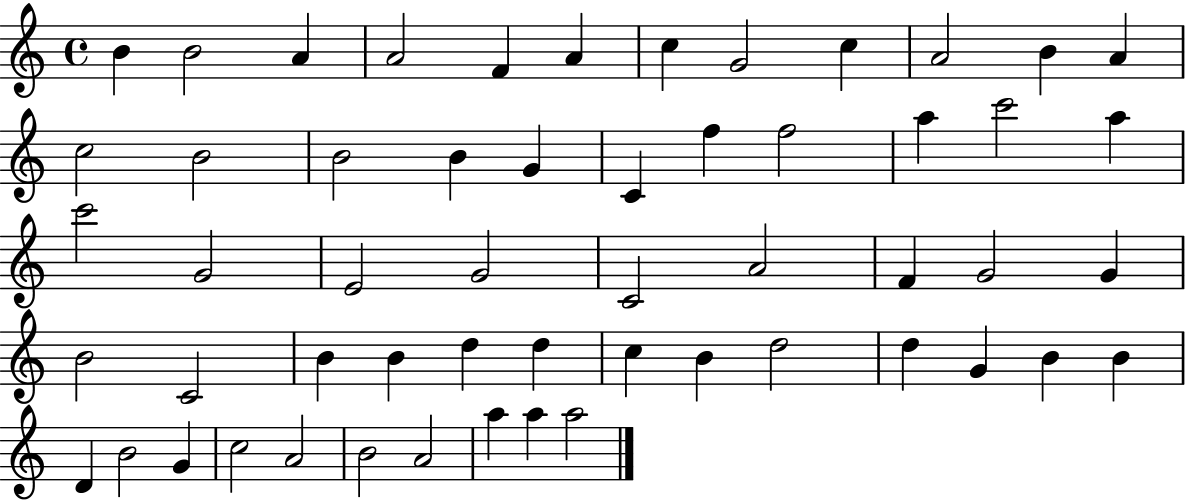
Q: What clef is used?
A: treble